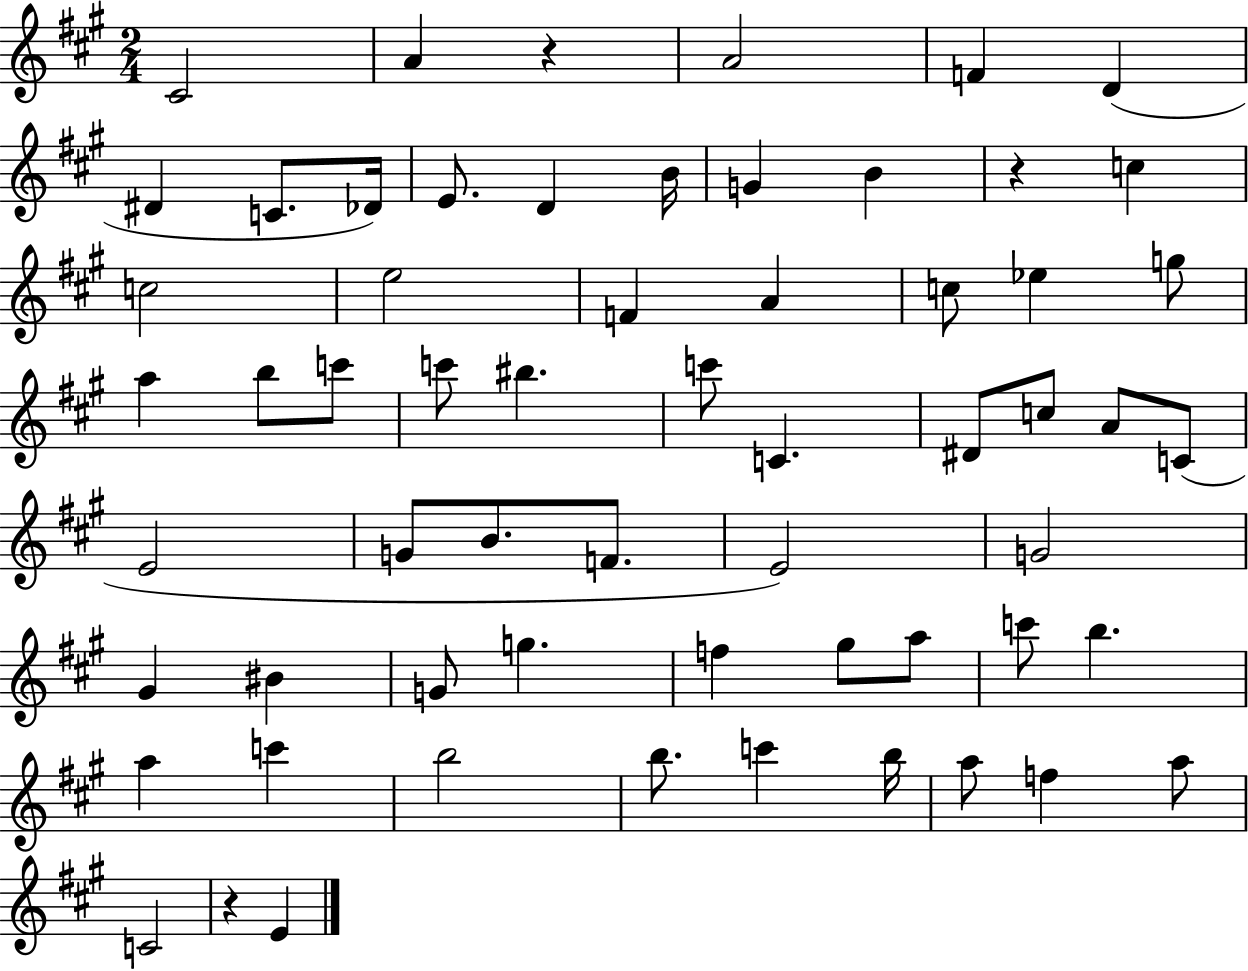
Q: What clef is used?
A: treble